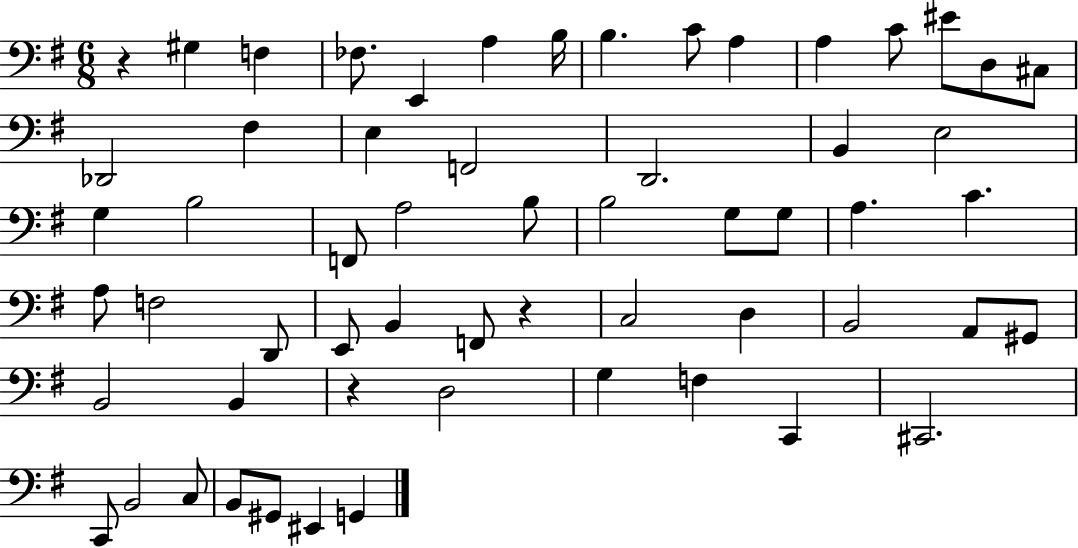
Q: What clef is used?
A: bass